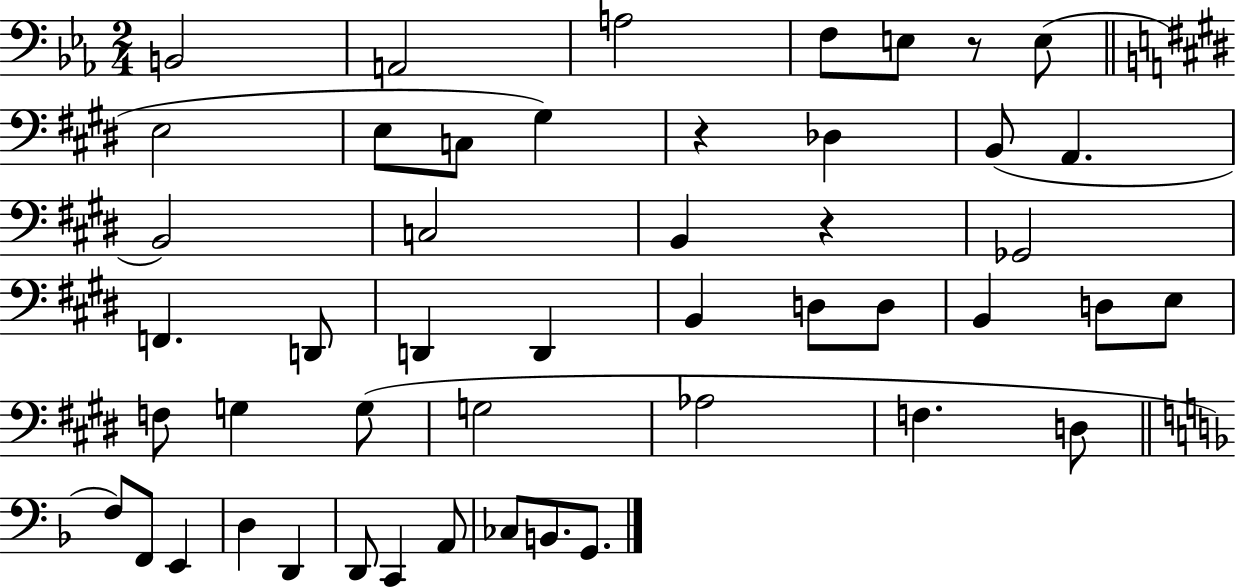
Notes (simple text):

B2/h A2/h A3/h F3/e E3/e R/e E3/e E3/h E3/e C3/e G#3/q R/q Db3/q B2/e A2/q. B2/h C3/h B2/q R/q Gb2/h F2/q. D2/e D2/q D2/q B2/q D3/e D3/e B2/q D3/e E3/e F3/e G3/q G3/e G3/h Ab3/h F3/q. D3/e F3/e F2/e E2/q D3/q D2/q D2/e C2/q A2/e Cb3/e B2/e. G2/e.